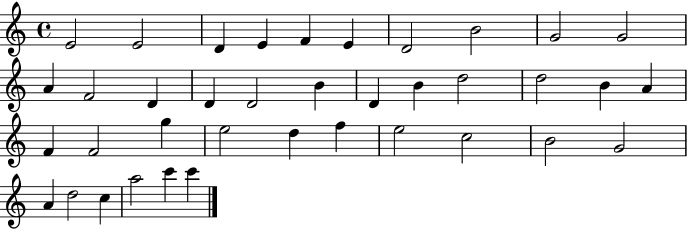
X:1
T:
M:C
L:1/8
K:C
E4 E4 | D2 E2 F2 E2 | D4 B4 | G4 G4 |
A2 F4 D2 | D2 D4 B2 | D2 B2 d4 | d4 B2 A2 |
F2 F4 g2 | e4 d2 f2 | e4 c4 | B4 G4 |
A2 d4 c2 | a4 c'2 c'2 |]